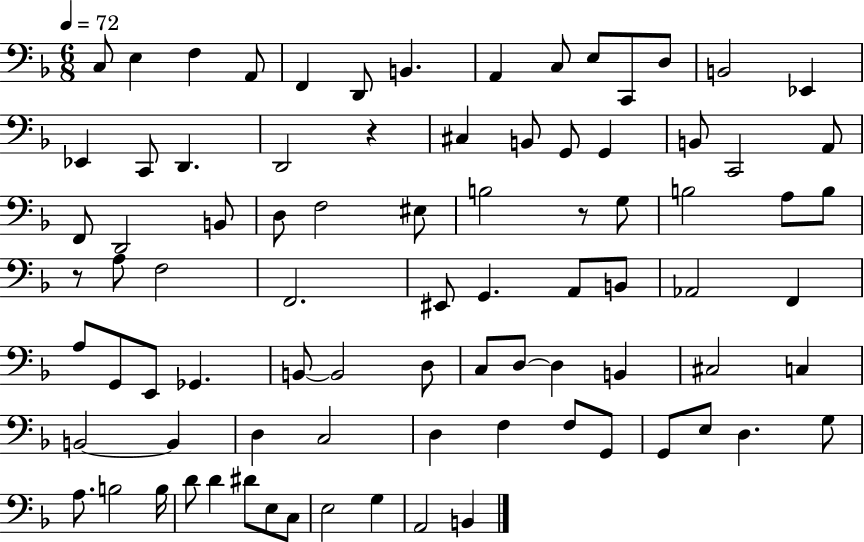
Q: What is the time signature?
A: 6/8